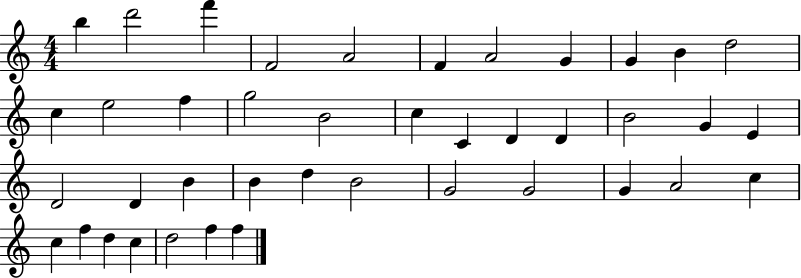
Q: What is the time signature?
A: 4/4